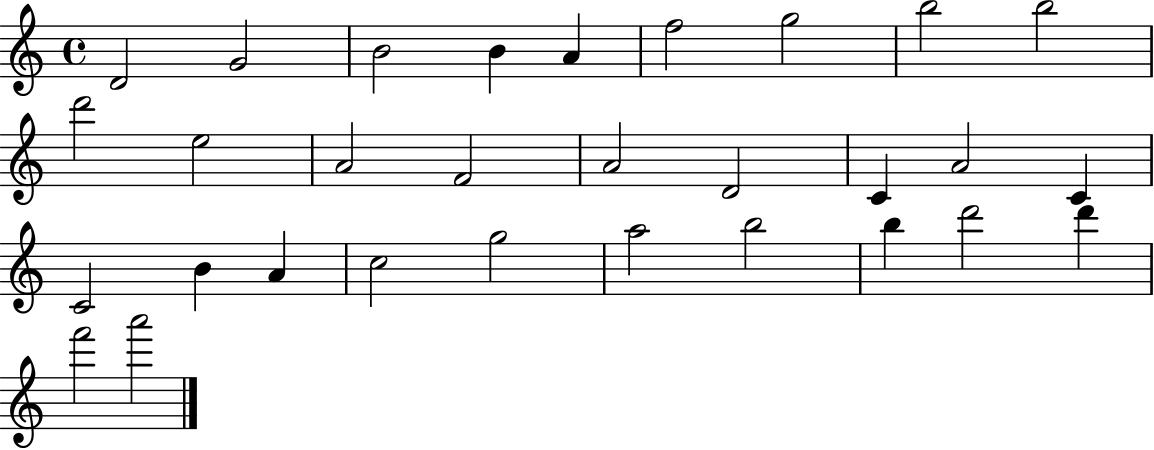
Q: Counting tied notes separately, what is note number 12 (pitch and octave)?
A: A4